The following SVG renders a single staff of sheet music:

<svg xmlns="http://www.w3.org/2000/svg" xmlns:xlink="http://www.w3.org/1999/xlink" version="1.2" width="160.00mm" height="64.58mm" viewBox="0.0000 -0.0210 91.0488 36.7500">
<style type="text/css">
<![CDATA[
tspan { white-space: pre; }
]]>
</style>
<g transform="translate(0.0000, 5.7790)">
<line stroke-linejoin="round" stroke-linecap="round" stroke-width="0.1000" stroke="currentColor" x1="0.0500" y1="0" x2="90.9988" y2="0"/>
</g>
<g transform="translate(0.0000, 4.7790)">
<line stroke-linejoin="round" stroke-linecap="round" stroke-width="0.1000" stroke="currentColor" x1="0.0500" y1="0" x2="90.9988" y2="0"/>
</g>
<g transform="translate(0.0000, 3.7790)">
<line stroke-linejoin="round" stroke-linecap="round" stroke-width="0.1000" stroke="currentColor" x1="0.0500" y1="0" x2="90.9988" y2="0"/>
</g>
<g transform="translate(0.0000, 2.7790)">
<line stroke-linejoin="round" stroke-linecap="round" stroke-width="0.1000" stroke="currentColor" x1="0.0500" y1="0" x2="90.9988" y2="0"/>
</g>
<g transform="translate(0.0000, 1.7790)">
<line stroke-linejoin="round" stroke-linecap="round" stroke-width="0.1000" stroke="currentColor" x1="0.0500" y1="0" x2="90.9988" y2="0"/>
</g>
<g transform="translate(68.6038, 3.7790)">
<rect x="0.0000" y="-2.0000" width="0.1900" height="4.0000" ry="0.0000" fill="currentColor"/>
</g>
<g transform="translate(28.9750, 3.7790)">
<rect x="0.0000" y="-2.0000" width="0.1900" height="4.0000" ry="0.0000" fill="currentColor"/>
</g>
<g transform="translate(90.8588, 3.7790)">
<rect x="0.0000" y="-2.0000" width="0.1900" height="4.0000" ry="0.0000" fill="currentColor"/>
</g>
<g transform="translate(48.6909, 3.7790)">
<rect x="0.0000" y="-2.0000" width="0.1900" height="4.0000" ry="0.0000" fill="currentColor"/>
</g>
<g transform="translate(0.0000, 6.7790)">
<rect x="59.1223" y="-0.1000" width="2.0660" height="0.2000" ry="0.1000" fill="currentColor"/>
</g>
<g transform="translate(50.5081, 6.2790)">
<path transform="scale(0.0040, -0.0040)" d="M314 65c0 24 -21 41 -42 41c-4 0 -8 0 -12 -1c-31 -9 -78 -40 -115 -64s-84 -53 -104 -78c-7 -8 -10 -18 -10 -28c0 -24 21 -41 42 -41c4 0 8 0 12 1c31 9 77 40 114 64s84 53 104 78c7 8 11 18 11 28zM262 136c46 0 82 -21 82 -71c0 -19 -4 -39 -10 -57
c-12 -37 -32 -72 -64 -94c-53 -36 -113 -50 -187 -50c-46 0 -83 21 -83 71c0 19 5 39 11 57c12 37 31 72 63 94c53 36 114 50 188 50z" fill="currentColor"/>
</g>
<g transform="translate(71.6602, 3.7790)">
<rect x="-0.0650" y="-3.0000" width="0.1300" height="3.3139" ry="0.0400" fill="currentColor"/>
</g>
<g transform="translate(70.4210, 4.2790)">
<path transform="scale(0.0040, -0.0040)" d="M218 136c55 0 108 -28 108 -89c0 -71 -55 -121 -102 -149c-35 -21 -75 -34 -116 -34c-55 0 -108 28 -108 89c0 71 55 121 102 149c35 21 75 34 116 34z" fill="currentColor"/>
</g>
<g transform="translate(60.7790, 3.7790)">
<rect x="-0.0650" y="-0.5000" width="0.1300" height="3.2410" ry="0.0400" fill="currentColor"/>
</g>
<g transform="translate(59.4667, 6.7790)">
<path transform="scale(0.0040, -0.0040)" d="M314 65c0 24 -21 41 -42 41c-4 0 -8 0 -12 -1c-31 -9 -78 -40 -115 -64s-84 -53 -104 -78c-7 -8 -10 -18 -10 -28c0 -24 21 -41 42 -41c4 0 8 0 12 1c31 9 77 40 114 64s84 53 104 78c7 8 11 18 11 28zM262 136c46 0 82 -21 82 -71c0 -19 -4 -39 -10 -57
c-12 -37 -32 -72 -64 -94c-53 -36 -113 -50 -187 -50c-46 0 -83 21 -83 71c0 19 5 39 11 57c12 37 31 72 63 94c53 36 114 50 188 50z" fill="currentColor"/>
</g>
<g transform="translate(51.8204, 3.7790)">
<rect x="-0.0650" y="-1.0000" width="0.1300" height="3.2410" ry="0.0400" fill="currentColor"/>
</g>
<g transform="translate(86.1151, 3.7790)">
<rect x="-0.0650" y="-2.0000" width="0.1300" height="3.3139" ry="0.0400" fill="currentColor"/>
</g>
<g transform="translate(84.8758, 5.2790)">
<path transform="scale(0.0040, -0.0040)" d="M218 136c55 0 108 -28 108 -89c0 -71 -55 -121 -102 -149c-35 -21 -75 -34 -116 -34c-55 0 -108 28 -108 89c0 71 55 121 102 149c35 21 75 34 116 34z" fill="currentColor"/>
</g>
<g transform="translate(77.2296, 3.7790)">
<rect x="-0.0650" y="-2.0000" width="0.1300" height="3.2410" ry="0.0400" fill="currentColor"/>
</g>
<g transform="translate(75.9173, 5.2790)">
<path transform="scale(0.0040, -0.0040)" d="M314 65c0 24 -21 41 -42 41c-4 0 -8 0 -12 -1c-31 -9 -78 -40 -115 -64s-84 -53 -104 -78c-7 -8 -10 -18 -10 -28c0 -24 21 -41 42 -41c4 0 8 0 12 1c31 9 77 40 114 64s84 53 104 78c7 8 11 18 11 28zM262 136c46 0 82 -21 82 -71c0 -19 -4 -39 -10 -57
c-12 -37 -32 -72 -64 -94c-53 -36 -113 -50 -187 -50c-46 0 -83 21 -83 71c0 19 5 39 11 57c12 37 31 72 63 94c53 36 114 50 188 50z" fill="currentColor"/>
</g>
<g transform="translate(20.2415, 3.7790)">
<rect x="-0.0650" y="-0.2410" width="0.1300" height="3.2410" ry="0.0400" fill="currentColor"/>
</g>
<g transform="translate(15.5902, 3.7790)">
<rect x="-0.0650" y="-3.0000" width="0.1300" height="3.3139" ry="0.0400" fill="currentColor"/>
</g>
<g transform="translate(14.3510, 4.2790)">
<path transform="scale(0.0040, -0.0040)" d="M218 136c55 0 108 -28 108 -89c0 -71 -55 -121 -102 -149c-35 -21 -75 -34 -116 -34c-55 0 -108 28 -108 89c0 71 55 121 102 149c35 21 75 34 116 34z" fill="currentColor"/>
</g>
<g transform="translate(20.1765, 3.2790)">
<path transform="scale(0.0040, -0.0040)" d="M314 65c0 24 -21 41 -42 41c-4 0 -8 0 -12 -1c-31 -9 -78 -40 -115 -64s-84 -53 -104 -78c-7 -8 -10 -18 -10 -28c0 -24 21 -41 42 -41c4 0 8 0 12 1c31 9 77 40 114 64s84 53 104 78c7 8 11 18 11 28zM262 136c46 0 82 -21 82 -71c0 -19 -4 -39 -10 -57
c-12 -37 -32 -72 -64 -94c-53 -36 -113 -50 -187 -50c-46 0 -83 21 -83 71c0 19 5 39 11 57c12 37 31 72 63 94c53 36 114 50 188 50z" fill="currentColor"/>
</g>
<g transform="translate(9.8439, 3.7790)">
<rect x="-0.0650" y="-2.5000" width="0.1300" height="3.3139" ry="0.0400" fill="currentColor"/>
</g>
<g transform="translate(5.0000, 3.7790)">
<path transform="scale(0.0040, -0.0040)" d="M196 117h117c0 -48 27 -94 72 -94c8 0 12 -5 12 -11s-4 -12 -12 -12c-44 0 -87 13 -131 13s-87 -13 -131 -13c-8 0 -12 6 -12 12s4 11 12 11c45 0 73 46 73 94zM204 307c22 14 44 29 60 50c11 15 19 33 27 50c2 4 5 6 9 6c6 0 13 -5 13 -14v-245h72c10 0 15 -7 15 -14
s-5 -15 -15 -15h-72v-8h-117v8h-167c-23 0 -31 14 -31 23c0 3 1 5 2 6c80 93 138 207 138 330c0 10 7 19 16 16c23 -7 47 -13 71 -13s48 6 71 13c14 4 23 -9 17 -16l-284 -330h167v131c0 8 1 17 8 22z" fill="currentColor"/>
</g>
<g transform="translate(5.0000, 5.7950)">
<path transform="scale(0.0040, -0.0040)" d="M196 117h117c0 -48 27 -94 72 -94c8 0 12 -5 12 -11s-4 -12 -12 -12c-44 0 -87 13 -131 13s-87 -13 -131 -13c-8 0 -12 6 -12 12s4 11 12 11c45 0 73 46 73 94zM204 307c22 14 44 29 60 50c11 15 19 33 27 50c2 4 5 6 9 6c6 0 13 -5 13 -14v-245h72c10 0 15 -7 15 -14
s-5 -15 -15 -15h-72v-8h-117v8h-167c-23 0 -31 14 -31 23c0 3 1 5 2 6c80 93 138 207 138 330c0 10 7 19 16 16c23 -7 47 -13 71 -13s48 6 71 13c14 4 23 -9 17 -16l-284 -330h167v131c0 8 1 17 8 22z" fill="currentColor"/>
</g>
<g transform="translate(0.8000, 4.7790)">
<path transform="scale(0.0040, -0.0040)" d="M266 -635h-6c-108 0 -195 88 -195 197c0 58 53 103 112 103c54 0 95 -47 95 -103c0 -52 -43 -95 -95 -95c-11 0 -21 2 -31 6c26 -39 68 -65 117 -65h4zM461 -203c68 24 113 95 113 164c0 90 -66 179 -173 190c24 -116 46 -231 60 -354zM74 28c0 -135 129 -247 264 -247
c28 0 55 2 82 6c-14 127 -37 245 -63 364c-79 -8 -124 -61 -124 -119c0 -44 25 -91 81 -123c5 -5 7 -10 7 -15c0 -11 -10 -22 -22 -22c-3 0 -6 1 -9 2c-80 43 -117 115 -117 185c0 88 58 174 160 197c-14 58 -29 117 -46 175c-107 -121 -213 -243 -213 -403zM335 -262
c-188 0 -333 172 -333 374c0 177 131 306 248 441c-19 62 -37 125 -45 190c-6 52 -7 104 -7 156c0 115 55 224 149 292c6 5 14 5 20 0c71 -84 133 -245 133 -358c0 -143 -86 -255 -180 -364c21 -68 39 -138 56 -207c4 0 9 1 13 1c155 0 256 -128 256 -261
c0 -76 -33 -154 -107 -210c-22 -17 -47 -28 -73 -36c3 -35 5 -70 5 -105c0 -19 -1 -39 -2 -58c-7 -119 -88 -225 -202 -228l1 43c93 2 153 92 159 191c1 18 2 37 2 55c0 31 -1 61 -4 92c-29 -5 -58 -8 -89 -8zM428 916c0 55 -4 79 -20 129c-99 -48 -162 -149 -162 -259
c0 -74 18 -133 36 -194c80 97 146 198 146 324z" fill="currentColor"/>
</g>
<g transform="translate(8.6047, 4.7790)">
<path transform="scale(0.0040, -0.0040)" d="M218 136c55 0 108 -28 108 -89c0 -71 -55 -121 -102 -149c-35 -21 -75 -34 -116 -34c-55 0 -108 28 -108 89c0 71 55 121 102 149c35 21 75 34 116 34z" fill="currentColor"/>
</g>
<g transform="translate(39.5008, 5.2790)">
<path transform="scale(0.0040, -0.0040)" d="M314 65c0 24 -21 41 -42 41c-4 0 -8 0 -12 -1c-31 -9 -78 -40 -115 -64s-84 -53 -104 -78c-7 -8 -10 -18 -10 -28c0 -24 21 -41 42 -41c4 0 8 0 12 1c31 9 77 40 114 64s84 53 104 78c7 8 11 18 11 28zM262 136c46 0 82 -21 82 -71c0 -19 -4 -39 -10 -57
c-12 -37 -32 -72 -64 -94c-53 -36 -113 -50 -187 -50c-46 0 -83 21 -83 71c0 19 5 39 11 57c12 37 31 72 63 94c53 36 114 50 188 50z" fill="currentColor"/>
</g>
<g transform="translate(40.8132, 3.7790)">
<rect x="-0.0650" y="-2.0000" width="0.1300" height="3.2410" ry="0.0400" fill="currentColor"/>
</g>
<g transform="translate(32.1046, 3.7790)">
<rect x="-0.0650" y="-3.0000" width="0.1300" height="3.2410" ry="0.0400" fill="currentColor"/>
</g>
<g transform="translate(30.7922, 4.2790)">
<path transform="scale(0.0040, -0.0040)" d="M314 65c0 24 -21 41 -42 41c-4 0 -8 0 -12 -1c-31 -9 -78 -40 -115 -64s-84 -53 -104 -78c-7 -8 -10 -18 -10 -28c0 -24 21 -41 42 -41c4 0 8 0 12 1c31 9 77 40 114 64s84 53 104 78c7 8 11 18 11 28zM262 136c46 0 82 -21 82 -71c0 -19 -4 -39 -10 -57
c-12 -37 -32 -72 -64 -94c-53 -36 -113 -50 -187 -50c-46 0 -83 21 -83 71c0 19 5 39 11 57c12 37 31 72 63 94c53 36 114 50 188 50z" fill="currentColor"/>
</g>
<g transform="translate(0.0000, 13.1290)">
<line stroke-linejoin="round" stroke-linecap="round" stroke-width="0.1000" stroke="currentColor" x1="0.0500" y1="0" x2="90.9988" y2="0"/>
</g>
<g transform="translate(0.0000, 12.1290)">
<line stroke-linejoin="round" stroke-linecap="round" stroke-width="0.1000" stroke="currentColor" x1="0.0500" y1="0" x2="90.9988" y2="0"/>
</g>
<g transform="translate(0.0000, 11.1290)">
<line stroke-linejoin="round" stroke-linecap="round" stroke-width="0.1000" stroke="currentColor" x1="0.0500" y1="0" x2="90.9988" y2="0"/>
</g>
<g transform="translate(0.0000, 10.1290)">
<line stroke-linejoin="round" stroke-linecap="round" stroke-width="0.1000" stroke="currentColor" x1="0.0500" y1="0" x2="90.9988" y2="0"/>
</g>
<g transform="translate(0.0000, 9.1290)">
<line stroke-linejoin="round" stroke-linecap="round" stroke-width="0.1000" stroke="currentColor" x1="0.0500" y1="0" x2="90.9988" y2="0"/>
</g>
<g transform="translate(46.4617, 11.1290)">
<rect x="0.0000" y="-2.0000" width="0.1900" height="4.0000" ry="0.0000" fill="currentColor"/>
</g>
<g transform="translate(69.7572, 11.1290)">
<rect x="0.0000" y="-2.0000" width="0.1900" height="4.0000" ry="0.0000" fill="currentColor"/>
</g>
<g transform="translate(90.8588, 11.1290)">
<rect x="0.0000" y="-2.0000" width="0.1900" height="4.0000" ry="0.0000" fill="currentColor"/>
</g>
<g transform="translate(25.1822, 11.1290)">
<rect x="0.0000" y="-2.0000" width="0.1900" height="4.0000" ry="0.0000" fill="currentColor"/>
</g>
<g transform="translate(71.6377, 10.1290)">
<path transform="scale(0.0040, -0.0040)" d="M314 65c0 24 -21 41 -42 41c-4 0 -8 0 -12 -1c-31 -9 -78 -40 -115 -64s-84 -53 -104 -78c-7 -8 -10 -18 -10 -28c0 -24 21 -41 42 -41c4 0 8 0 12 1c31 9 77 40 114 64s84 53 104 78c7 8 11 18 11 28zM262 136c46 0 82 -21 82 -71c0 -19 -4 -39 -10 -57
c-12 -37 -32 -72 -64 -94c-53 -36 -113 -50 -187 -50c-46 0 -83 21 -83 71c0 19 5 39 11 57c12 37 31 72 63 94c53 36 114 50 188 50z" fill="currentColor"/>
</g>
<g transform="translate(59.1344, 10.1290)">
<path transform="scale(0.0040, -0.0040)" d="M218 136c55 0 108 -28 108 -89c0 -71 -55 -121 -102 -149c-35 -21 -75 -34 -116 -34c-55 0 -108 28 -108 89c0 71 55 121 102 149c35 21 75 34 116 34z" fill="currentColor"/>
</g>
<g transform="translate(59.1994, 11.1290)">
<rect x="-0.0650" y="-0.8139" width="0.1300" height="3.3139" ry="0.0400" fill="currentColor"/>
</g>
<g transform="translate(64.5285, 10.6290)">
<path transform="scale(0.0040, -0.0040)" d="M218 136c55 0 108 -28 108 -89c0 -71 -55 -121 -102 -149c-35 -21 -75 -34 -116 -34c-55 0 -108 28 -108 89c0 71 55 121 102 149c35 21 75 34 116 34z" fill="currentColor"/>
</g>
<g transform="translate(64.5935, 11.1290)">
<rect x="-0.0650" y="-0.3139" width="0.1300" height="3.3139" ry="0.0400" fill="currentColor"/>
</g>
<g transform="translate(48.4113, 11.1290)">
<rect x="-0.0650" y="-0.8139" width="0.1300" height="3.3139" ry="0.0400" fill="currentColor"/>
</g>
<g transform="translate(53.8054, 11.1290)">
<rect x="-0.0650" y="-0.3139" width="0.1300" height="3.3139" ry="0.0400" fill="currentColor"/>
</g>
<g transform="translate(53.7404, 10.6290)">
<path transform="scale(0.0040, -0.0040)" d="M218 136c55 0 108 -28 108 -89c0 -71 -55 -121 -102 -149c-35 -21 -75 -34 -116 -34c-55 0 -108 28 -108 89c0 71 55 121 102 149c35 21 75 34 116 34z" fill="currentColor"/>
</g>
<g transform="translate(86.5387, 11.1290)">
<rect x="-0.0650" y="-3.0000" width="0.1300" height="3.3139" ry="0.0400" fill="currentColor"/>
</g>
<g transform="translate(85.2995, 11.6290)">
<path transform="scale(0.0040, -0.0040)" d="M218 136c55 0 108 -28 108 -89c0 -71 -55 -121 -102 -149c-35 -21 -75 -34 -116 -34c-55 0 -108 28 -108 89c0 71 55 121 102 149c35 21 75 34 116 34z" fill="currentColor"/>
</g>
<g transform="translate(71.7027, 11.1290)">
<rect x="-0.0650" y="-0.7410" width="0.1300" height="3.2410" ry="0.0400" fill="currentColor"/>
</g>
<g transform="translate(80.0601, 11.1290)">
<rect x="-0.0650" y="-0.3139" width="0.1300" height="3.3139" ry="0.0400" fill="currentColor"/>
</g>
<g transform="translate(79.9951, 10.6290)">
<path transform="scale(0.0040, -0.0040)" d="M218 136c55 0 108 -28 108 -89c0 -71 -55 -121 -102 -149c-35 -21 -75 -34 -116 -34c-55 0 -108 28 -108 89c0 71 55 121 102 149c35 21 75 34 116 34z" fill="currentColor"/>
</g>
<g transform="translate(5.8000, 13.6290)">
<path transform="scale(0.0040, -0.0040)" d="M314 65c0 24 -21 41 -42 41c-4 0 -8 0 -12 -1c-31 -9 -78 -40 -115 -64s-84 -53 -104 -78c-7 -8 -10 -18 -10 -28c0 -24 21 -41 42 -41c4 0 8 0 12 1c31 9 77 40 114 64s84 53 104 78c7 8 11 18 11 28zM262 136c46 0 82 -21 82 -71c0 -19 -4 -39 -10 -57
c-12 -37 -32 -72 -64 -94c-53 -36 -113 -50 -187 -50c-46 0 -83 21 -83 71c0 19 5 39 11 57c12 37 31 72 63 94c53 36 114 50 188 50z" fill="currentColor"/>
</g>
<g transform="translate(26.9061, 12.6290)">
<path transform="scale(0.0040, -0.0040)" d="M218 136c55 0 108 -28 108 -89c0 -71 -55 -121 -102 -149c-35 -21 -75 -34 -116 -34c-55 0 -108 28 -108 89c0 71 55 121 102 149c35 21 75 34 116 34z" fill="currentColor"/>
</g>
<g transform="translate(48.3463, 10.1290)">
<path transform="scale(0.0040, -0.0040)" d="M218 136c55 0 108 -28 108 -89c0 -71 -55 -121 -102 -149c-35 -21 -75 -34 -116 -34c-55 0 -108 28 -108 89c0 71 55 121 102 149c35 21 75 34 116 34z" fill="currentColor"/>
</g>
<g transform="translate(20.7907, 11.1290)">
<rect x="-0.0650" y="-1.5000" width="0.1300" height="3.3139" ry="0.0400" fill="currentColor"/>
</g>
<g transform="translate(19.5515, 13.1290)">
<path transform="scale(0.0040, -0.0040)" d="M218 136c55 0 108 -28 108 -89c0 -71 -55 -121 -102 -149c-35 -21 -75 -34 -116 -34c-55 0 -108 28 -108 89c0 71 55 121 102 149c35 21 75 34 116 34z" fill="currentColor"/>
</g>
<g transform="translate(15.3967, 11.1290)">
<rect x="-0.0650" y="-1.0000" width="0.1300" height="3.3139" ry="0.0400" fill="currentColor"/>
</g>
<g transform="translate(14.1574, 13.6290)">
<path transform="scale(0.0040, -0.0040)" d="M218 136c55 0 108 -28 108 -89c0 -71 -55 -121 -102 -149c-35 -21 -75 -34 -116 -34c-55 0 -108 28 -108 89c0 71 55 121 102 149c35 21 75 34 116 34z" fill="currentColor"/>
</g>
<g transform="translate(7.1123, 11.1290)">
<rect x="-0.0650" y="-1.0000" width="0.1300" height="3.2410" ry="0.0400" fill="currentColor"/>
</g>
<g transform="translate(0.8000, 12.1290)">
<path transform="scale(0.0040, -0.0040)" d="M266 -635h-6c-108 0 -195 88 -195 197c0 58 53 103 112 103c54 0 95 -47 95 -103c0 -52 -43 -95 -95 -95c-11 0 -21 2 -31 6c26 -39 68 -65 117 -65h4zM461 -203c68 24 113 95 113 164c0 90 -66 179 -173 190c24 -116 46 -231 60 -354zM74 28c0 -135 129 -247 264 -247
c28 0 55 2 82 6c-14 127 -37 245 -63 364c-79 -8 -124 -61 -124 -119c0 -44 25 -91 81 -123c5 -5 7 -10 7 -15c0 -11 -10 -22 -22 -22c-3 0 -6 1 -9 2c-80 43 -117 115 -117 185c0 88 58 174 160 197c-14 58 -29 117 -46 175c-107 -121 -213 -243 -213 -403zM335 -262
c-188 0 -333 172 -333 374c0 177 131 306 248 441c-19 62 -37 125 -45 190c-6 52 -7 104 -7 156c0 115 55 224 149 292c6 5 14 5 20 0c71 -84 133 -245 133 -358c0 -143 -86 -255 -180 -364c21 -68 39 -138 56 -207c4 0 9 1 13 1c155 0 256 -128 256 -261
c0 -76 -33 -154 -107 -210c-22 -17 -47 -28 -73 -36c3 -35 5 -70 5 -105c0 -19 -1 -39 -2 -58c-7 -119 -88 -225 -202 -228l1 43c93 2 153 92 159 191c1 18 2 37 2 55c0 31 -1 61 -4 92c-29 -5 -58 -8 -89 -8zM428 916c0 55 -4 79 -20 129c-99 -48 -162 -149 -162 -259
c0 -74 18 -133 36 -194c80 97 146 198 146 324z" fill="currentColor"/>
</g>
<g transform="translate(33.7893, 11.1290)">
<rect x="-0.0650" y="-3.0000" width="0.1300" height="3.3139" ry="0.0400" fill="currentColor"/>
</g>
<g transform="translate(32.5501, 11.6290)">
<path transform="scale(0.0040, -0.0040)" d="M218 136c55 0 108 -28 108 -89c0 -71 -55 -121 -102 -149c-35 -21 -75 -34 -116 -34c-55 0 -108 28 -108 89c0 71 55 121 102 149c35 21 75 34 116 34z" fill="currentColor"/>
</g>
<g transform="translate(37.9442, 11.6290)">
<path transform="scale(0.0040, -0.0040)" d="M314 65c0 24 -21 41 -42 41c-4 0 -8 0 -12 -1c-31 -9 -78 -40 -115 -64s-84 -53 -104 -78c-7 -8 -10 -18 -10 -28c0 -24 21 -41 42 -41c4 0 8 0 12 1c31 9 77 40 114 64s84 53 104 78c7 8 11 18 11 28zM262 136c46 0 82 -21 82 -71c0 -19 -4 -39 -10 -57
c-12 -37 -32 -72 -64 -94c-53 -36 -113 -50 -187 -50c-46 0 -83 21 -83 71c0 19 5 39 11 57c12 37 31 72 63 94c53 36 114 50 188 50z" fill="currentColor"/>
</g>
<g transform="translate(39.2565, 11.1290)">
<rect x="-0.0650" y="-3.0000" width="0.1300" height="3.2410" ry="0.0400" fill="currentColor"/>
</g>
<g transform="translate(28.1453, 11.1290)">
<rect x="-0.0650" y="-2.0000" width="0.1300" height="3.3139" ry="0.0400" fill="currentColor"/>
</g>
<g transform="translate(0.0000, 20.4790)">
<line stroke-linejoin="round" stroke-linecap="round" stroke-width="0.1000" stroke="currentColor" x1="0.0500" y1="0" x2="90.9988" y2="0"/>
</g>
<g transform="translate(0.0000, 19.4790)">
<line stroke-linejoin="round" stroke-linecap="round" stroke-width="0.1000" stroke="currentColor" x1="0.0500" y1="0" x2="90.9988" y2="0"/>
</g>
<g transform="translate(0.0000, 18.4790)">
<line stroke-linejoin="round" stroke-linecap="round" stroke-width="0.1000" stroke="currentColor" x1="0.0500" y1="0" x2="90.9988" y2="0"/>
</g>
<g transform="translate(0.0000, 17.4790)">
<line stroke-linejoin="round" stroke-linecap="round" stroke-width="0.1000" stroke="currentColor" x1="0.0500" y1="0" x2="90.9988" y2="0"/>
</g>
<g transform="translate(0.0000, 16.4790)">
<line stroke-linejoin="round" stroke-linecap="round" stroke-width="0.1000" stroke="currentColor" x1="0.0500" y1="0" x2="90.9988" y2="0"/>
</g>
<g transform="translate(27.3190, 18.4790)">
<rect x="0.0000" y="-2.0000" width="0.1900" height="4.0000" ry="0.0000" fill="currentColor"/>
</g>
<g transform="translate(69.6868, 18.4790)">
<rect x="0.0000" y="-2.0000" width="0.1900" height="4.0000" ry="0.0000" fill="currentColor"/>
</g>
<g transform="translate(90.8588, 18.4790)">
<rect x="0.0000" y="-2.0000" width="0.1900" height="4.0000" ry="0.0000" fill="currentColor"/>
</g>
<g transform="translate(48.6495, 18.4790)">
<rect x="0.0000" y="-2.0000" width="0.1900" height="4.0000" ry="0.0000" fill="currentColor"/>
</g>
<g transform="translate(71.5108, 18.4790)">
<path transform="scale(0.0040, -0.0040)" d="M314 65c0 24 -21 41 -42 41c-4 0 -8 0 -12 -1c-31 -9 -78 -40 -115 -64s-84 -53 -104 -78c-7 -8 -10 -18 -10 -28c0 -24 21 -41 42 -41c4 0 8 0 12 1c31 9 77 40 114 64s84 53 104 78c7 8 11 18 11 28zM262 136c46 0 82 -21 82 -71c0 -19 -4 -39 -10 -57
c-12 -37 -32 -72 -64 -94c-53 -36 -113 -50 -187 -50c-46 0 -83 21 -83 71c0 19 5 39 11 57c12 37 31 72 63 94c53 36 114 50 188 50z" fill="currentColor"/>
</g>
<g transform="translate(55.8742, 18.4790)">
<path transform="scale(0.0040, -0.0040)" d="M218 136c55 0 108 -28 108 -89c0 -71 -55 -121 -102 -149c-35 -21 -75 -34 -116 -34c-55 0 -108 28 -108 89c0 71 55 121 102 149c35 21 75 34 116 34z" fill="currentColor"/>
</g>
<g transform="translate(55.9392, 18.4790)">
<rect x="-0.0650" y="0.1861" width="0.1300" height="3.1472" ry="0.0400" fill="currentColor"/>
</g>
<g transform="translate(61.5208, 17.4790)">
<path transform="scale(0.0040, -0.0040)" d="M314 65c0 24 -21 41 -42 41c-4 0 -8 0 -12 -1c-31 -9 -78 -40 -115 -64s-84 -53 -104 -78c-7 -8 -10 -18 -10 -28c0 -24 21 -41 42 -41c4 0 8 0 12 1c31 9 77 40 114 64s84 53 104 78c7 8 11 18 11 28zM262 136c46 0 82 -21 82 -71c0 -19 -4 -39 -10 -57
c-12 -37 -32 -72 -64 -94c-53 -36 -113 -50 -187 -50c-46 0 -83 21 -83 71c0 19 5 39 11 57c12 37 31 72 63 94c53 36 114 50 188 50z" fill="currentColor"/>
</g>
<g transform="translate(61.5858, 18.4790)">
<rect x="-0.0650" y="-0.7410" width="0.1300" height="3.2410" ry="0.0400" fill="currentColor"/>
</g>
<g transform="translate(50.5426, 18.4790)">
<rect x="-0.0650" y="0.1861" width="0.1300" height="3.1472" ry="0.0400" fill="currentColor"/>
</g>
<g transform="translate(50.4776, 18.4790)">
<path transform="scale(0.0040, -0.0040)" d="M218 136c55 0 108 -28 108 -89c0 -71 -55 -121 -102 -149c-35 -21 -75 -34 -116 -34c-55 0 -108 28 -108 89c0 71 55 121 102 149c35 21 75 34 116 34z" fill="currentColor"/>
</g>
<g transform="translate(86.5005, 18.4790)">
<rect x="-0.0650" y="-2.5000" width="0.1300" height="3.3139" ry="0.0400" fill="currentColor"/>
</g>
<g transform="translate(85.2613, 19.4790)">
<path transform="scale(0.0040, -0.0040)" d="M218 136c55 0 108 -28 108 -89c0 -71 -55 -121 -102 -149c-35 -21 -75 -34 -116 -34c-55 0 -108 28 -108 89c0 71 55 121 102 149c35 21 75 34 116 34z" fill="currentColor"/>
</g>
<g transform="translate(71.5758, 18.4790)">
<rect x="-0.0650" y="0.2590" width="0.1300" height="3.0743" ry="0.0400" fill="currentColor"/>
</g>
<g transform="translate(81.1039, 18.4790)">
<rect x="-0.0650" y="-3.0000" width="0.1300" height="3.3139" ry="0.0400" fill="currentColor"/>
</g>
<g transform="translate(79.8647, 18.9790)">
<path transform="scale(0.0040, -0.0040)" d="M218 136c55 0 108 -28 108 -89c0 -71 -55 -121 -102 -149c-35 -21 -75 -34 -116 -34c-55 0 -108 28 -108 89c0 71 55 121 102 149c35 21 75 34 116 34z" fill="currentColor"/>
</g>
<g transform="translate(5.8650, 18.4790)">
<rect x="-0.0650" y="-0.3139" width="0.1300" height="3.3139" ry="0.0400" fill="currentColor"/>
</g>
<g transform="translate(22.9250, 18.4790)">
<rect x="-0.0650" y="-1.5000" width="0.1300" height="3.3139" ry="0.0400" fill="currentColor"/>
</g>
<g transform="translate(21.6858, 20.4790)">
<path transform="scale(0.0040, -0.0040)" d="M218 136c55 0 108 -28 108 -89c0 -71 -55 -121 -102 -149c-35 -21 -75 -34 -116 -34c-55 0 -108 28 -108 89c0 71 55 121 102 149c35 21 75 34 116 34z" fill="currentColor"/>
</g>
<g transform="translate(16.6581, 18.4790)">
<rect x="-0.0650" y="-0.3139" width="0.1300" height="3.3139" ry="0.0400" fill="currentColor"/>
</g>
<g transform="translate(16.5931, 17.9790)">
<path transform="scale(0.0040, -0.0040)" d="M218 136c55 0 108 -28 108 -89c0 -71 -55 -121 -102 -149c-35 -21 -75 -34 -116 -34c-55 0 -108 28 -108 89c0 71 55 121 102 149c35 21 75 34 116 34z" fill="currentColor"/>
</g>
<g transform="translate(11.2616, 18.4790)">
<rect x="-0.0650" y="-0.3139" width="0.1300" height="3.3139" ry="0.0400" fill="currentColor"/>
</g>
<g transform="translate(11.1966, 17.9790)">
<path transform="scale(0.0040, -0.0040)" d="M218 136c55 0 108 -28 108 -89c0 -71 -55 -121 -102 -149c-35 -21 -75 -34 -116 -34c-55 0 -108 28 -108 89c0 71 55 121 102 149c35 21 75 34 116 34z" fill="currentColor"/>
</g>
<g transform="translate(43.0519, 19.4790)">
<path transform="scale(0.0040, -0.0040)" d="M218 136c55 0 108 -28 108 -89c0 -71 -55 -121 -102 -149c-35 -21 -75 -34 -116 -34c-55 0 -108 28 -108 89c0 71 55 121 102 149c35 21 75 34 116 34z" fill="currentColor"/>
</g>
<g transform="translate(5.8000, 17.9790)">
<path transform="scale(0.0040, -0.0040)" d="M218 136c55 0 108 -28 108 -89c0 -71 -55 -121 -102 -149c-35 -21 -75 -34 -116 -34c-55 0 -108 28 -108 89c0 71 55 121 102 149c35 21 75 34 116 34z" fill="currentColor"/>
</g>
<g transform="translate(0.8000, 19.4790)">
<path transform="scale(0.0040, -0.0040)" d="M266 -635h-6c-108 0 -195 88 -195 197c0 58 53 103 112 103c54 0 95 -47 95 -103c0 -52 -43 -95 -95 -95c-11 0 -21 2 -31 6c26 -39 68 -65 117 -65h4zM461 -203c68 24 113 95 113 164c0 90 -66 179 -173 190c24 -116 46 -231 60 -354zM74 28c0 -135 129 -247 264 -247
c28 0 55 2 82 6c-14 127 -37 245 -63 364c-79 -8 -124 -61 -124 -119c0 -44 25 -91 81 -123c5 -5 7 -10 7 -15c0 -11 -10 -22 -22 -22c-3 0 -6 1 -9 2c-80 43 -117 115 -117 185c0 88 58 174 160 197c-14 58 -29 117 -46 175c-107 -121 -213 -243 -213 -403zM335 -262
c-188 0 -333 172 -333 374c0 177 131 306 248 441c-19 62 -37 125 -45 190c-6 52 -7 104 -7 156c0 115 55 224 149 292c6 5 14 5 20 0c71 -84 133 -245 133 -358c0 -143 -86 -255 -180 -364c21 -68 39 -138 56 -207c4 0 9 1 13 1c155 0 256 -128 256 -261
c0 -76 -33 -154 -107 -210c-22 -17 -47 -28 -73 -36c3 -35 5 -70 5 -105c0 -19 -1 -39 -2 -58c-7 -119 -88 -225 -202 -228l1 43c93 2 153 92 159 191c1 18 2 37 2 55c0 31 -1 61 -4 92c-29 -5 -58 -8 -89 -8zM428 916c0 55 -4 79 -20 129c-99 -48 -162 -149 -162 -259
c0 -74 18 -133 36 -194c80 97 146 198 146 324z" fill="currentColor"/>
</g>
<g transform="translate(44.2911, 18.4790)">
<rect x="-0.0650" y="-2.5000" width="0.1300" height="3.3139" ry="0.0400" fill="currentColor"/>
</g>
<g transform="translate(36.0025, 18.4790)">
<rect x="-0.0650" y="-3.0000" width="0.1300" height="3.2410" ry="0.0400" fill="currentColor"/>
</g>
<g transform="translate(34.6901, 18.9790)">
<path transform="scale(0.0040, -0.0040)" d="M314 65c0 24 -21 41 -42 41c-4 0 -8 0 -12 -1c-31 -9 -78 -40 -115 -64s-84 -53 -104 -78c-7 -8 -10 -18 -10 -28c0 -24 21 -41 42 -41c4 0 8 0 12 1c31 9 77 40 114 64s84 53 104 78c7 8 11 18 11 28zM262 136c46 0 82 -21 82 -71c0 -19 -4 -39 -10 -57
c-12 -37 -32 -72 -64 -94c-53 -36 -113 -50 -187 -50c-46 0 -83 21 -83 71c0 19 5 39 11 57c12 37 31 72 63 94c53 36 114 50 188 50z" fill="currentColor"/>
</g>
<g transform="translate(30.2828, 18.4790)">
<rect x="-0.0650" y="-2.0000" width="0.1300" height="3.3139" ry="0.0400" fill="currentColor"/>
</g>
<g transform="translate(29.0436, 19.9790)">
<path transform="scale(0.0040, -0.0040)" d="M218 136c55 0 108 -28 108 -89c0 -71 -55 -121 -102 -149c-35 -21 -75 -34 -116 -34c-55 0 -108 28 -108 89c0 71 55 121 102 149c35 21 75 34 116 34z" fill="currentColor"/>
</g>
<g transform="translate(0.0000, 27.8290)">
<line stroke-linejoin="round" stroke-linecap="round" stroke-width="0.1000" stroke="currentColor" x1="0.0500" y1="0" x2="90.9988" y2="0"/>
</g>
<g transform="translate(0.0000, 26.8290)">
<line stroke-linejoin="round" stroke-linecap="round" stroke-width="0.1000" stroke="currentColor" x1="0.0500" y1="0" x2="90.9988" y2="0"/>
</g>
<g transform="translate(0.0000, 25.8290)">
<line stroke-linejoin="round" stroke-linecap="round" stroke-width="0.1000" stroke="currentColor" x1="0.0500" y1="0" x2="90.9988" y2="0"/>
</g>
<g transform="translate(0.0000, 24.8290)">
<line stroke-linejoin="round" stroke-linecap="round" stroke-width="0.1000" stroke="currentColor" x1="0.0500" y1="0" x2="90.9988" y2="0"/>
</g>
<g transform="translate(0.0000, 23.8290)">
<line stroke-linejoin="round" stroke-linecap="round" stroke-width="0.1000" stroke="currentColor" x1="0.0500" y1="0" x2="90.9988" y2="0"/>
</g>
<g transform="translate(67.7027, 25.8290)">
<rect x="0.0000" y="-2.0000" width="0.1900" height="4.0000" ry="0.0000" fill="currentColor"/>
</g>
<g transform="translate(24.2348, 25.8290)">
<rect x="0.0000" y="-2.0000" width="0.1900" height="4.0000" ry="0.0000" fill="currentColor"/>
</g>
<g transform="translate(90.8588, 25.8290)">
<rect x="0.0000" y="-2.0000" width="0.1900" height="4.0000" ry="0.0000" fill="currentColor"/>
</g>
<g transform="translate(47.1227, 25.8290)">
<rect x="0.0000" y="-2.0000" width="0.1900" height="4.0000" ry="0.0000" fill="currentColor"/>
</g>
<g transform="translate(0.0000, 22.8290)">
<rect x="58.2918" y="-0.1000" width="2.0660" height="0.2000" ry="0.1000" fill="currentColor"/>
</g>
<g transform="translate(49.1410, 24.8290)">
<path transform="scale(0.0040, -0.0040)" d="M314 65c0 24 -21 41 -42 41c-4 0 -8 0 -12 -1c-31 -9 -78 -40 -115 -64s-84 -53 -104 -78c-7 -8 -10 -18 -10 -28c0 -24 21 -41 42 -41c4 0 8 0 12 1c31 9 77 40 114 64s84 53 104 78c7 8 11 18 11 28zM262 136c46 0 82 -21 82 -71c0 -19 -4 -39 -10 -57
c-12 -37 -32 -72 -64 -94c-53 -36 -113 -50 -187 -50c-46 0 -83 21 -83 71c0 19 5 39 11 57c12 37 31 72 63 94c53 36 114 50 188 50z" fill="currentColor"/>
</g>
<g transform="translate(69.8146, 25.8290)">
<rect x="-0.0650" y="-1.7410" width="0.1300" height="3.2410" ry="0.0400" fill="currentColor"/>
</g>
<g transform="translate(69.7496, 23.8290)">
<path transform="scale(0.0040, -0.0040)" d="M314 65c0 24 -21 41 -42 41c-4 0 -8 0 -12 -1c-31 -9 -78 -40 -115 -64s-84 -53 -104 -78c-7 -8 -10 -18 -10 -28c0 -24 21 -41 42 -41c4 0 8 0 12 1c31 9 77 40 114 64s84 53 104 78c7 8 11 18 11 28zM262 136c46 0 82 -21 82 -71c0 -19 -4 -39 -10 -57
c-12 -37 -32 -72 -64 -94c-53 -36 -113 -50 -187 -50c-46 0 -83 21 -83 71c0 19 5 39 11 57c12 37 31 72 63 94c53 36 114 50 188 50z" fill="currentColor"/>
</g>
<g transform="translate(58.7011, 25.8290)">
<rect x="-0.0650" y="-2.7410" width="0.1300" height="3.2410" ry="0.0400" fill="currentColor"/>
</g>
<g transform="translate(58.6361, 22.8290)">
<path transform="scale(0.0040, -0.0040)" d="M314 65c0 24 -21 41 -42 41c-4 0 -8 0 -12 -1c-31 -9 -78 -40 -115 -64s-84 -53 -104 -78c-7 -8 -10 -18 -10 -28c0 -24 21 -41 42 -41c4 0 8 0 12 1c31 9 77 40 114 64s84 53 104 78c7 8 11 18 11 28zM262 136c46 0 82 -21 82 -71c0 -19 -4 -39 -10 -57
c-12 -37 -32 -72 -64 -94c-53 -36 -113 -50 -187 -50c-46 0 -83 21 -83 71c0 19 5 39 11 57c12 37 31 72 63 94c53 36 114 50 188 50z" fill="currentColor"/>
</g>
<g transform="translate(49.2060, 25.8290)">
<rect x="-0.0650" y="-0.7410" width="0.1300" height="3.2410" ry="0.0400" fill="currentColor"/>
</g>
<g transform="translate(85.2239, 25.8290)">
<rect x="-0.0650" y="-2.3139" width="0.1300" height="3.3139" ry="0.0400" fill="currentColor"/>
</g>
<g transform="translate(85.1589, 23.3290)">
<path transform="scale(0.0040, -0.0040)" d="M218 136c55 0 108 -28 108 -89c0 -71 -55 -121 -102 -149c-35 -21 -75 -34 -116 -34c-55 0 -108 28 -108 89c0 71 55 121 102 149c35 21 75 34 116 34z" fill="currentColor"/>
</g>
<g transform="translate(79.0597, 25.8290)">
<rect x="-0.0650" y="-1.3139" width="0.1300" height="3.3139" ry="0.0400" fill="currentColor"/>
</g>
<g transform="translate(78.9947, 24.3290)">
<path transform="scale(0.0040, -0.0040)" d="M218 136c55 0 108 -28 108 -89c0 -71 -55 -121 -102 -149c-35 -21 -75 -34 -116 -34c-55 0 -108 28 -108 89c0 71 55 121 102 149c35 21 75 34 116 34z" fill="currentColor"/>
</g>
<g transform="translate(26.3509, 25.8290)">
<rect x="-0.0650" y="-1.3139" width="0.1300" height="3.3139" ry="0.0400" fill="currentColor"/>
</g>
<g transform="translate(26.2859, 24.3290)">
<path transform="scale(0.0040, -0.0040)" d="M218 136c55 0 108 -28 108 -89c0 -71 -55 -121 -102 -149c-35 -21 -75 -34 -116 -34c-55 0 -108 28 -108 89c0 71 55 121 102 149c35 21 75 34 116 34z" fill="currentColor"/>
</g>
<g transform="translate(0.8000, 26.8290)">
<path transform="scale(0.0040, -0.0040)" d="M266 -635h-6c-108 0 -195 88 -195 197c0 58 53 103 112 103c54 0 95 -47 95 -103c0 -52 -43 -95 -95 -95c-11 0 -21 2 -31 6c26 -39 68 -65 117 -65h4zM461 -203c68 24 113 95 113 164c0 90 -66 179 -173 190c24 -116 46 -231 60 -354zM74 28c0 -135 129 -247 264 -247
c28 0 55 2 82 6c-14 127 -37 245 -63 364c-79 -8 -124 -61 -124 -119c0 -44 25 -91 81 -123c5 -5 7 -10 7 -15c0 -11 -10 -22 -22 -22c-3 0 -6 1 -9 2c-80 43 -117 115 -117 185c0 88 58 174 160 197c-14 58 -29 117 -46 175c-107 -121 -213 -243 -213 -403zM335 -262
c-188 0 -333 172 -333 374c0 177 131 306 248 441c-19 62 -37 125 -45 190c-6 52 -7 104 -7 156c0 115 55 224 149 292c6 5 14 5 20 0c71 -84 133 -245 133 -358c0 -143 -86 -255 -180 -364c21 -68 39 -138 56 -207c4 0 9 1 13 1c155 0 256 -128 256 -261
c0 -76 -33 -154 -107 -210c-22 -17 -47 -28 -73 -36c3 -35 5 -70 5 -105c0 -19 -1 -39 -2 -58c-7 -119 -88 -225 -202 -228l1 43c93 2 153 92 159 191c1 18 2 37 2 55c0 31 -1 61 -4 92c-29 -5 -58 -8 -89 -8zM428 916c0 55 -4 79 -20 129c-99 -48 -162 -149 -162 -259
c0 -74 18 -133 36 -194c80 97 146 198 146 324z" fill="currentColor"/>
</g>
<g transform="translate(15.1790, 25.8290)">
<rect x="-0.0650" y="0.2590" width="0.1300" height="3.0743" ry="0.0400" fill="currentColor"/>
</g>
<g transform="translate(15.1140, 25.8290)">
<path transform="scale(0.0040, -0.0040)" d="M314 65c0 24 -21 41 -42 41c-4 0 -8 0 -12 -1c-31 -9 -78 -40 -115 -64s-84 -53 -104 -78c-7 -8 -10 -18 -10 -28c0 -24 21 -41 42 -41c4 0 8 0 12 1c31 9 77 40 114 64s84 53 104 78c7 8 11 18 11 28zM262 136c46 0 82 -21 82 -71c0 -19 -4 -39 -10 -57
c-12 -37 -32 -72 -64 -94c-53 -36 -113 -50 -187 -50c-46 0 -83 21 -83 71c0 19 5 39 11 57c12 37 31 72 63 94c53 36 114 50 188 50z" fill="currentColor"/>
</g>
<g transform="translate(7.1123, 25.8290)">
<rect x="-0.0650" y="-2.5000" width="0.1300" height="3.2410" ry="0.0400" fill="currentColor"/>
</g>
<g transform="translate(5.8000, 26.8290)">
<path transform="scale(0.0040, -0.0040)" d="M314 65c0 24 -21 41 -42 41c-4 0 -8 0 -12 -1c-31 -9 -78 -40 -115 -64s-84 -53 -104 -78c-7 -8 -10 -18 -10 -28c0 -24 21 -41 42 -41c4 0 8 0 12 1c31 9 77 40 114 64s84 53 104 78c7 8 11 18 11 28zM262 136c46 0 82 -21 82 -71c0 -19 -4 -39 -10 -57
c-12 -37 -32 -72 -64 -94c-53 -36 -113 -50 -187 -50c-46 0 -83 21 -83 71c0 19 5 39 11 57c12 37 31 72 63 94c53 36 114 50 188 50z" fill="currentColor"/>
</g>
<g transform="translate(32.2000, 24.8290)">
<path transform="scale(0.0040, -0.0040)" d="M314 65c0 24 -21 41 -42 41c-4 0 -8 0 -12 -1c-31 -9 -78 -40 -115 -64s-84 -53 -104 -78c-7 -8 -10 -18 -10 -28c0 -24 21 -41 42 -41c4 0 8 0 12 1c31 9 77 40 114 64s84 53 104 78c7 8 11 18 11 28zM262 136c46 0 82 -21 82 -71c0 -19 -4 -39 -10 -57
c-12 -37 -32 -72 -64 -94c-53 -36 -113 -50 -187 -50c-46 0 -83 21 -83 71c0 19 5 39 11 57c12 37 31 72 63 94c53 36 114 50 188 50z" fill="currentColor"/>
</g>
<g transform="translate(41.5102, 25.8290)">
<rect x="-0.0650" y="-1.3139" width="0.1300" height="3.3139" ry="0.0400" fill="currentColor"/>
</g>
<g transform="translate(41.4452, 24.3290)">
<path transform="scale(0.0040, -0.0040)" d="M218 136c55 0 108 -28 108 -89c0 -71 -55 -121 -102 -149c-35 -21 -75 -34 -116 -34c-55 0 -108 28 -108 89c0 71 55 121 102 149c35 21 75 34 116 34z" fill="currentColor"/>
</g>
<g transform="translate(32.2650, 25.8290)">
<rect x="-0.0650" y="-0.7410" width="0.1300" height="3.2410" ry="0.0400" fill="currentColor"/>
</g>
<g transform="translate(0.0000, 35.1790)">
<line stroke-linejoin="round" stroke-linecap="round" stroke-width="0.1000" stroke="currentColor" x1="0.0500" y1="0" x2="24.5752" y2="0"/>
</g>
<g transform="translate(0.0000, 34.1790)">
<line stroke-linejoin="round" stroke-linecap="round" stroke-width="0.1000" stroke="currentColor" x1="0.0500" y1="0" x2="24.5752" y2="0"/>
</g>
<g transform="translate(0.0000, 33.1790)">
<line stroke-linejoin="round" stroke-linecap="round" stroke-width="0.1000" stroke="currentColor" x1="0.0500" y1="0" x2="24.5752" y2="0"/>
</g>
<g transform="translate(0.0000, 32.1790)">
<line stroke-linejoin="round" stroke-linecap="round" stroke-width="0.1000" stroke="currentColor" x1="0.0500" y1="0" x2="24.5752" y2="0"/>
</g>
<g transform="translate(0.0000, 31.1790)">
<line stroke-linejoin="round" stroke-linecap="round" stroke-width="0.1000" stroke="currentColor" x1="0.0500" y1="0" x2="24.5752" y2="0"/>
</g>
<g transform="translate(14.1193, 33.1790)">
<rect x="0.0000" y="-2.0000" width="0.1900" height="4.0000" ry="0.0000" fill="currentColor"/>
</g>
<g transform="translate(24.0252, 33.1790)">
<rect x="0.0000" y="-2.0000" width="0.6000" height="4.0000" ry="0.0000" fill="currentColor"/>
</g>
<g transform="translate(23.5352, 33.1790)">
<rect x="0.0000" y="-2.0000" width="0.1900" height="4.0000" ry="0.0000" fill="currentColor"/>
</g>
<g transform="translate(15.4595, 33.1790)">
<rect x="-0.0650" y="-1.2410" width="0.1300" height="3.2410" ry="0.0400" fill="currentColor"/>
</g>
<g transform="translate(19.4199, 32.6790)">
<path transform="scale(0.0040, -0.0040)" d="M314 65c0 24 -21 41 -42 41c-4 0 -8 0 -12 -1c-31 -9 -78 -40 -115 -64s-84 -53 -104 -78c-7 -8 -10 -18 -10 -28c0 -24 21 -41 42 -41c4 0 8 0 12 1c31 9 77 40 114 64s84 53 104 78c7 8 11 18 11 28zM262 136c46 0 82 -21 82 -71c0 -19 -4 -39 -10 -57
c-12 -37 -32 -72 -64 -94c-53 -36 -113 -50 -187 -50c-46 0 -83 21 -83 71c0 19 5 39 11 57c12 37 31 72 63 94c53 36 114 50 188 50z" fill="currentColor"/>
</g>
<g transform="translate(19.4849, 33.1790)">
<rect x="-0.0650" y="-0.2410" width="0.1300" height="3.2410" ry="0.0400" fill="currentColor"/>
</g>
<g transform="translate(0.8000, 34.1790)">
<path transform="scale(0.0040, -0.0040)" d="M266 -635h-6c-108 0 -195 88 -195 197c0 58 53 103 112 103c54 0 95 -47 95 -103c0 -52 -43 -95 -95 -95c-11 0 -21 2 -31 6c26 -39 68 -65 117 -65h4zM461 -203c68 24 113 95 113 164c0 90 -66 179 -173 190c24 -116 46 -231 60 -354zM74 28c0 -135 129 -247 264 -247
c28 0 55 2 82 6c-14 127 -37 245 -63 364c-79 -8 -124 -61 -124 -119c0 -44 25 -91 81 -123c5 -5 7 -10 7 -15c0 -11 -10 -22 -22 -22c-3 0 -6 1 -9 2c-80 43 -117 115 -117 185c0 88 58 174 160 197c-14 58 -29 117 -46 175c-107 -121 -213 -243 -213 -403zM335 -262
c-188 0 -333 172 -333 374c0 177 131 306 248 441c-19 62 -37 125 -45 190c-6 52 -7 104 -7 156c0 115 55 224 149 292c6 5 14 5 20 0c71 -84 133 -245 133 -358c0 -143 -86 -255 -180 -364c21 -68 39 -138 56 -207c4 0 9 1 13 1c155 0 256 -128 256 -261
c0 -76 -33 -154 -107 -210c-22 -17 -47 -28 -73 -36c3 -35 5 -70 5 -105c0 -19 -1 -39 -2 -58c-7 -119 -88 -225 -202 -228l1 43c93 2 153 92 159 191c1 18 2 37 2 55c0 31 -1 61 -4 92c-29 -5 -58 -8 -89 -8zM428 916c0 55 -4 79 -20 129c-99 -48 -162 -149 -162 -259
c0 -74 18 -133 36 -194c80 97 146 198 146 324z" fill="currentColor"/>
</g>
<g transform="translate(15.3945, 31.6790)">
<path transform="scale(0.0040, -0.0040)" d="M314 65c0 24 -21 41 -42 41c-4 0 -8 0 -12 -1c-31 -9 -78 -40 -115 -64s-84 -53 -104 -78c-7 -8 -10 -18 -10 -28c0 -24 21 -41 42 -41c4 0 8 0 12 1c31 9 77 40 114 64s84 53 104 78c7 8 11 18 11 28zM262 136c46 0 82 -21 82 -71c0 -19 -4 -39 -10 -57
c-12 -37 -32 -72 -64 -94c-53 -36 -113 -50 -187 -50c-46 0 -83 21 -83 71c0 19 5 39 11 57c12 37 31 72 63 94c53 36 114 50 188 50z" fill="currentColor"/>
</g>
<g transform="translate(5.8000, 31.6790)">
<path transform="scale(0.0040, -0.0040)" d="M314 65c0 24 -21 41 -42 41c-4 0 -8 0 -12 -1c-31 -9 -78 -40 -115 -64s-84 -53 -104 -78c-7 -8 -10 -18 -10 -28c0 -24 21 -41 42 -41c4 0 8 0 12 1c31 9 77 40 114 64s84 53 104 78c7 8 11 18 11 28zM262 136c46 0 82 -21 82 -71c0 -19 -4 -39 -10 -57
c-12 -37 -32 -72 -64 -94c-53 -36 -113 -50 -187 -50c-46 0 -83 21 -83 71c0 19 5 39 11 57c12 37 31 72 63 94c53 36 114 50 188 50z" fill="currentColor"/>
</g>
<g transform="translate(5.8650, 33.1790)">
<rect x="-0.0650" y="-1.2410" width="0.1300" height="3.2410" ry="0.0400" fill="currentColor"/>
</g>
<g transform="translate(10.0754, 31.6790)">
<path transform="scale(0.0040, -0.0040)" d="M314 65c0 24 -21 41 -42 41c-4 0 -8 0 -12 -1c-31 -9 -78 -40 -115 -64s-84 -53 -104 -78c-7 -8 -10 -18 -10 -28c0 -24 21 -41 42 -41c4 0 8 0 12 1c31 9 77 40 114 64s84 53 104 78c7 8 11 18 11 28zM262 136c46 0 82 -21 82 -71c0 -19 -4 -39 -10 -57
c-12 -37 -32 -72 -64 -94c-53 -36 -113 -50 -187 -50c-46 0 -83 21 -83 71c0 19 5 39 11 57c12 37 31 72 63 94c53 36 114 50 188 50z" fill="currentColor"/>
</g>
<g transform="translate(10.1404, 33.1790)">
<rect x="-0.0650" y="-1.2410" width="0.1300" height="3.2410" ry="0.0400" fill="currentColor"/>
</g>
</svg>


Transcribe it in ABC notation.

X:1
T:
M:4/4
L:1/8
K:C
G2 A2 c4 | A4 F4 | D4 C4 | A2 F4 F2 |
D4 D2 E2 | F2 A2 A4 | d2 c2 d2 c2 | d4 c2 A2 |
c2 c2 c2 E2 | F2 A4 G2 | B2 B2 d4 | B4 A2 G2 |
G4 B4 | e2 d4 e2 | d4 a4 | f4 e2 g2 |
e4 e4 | e4 c4 |]